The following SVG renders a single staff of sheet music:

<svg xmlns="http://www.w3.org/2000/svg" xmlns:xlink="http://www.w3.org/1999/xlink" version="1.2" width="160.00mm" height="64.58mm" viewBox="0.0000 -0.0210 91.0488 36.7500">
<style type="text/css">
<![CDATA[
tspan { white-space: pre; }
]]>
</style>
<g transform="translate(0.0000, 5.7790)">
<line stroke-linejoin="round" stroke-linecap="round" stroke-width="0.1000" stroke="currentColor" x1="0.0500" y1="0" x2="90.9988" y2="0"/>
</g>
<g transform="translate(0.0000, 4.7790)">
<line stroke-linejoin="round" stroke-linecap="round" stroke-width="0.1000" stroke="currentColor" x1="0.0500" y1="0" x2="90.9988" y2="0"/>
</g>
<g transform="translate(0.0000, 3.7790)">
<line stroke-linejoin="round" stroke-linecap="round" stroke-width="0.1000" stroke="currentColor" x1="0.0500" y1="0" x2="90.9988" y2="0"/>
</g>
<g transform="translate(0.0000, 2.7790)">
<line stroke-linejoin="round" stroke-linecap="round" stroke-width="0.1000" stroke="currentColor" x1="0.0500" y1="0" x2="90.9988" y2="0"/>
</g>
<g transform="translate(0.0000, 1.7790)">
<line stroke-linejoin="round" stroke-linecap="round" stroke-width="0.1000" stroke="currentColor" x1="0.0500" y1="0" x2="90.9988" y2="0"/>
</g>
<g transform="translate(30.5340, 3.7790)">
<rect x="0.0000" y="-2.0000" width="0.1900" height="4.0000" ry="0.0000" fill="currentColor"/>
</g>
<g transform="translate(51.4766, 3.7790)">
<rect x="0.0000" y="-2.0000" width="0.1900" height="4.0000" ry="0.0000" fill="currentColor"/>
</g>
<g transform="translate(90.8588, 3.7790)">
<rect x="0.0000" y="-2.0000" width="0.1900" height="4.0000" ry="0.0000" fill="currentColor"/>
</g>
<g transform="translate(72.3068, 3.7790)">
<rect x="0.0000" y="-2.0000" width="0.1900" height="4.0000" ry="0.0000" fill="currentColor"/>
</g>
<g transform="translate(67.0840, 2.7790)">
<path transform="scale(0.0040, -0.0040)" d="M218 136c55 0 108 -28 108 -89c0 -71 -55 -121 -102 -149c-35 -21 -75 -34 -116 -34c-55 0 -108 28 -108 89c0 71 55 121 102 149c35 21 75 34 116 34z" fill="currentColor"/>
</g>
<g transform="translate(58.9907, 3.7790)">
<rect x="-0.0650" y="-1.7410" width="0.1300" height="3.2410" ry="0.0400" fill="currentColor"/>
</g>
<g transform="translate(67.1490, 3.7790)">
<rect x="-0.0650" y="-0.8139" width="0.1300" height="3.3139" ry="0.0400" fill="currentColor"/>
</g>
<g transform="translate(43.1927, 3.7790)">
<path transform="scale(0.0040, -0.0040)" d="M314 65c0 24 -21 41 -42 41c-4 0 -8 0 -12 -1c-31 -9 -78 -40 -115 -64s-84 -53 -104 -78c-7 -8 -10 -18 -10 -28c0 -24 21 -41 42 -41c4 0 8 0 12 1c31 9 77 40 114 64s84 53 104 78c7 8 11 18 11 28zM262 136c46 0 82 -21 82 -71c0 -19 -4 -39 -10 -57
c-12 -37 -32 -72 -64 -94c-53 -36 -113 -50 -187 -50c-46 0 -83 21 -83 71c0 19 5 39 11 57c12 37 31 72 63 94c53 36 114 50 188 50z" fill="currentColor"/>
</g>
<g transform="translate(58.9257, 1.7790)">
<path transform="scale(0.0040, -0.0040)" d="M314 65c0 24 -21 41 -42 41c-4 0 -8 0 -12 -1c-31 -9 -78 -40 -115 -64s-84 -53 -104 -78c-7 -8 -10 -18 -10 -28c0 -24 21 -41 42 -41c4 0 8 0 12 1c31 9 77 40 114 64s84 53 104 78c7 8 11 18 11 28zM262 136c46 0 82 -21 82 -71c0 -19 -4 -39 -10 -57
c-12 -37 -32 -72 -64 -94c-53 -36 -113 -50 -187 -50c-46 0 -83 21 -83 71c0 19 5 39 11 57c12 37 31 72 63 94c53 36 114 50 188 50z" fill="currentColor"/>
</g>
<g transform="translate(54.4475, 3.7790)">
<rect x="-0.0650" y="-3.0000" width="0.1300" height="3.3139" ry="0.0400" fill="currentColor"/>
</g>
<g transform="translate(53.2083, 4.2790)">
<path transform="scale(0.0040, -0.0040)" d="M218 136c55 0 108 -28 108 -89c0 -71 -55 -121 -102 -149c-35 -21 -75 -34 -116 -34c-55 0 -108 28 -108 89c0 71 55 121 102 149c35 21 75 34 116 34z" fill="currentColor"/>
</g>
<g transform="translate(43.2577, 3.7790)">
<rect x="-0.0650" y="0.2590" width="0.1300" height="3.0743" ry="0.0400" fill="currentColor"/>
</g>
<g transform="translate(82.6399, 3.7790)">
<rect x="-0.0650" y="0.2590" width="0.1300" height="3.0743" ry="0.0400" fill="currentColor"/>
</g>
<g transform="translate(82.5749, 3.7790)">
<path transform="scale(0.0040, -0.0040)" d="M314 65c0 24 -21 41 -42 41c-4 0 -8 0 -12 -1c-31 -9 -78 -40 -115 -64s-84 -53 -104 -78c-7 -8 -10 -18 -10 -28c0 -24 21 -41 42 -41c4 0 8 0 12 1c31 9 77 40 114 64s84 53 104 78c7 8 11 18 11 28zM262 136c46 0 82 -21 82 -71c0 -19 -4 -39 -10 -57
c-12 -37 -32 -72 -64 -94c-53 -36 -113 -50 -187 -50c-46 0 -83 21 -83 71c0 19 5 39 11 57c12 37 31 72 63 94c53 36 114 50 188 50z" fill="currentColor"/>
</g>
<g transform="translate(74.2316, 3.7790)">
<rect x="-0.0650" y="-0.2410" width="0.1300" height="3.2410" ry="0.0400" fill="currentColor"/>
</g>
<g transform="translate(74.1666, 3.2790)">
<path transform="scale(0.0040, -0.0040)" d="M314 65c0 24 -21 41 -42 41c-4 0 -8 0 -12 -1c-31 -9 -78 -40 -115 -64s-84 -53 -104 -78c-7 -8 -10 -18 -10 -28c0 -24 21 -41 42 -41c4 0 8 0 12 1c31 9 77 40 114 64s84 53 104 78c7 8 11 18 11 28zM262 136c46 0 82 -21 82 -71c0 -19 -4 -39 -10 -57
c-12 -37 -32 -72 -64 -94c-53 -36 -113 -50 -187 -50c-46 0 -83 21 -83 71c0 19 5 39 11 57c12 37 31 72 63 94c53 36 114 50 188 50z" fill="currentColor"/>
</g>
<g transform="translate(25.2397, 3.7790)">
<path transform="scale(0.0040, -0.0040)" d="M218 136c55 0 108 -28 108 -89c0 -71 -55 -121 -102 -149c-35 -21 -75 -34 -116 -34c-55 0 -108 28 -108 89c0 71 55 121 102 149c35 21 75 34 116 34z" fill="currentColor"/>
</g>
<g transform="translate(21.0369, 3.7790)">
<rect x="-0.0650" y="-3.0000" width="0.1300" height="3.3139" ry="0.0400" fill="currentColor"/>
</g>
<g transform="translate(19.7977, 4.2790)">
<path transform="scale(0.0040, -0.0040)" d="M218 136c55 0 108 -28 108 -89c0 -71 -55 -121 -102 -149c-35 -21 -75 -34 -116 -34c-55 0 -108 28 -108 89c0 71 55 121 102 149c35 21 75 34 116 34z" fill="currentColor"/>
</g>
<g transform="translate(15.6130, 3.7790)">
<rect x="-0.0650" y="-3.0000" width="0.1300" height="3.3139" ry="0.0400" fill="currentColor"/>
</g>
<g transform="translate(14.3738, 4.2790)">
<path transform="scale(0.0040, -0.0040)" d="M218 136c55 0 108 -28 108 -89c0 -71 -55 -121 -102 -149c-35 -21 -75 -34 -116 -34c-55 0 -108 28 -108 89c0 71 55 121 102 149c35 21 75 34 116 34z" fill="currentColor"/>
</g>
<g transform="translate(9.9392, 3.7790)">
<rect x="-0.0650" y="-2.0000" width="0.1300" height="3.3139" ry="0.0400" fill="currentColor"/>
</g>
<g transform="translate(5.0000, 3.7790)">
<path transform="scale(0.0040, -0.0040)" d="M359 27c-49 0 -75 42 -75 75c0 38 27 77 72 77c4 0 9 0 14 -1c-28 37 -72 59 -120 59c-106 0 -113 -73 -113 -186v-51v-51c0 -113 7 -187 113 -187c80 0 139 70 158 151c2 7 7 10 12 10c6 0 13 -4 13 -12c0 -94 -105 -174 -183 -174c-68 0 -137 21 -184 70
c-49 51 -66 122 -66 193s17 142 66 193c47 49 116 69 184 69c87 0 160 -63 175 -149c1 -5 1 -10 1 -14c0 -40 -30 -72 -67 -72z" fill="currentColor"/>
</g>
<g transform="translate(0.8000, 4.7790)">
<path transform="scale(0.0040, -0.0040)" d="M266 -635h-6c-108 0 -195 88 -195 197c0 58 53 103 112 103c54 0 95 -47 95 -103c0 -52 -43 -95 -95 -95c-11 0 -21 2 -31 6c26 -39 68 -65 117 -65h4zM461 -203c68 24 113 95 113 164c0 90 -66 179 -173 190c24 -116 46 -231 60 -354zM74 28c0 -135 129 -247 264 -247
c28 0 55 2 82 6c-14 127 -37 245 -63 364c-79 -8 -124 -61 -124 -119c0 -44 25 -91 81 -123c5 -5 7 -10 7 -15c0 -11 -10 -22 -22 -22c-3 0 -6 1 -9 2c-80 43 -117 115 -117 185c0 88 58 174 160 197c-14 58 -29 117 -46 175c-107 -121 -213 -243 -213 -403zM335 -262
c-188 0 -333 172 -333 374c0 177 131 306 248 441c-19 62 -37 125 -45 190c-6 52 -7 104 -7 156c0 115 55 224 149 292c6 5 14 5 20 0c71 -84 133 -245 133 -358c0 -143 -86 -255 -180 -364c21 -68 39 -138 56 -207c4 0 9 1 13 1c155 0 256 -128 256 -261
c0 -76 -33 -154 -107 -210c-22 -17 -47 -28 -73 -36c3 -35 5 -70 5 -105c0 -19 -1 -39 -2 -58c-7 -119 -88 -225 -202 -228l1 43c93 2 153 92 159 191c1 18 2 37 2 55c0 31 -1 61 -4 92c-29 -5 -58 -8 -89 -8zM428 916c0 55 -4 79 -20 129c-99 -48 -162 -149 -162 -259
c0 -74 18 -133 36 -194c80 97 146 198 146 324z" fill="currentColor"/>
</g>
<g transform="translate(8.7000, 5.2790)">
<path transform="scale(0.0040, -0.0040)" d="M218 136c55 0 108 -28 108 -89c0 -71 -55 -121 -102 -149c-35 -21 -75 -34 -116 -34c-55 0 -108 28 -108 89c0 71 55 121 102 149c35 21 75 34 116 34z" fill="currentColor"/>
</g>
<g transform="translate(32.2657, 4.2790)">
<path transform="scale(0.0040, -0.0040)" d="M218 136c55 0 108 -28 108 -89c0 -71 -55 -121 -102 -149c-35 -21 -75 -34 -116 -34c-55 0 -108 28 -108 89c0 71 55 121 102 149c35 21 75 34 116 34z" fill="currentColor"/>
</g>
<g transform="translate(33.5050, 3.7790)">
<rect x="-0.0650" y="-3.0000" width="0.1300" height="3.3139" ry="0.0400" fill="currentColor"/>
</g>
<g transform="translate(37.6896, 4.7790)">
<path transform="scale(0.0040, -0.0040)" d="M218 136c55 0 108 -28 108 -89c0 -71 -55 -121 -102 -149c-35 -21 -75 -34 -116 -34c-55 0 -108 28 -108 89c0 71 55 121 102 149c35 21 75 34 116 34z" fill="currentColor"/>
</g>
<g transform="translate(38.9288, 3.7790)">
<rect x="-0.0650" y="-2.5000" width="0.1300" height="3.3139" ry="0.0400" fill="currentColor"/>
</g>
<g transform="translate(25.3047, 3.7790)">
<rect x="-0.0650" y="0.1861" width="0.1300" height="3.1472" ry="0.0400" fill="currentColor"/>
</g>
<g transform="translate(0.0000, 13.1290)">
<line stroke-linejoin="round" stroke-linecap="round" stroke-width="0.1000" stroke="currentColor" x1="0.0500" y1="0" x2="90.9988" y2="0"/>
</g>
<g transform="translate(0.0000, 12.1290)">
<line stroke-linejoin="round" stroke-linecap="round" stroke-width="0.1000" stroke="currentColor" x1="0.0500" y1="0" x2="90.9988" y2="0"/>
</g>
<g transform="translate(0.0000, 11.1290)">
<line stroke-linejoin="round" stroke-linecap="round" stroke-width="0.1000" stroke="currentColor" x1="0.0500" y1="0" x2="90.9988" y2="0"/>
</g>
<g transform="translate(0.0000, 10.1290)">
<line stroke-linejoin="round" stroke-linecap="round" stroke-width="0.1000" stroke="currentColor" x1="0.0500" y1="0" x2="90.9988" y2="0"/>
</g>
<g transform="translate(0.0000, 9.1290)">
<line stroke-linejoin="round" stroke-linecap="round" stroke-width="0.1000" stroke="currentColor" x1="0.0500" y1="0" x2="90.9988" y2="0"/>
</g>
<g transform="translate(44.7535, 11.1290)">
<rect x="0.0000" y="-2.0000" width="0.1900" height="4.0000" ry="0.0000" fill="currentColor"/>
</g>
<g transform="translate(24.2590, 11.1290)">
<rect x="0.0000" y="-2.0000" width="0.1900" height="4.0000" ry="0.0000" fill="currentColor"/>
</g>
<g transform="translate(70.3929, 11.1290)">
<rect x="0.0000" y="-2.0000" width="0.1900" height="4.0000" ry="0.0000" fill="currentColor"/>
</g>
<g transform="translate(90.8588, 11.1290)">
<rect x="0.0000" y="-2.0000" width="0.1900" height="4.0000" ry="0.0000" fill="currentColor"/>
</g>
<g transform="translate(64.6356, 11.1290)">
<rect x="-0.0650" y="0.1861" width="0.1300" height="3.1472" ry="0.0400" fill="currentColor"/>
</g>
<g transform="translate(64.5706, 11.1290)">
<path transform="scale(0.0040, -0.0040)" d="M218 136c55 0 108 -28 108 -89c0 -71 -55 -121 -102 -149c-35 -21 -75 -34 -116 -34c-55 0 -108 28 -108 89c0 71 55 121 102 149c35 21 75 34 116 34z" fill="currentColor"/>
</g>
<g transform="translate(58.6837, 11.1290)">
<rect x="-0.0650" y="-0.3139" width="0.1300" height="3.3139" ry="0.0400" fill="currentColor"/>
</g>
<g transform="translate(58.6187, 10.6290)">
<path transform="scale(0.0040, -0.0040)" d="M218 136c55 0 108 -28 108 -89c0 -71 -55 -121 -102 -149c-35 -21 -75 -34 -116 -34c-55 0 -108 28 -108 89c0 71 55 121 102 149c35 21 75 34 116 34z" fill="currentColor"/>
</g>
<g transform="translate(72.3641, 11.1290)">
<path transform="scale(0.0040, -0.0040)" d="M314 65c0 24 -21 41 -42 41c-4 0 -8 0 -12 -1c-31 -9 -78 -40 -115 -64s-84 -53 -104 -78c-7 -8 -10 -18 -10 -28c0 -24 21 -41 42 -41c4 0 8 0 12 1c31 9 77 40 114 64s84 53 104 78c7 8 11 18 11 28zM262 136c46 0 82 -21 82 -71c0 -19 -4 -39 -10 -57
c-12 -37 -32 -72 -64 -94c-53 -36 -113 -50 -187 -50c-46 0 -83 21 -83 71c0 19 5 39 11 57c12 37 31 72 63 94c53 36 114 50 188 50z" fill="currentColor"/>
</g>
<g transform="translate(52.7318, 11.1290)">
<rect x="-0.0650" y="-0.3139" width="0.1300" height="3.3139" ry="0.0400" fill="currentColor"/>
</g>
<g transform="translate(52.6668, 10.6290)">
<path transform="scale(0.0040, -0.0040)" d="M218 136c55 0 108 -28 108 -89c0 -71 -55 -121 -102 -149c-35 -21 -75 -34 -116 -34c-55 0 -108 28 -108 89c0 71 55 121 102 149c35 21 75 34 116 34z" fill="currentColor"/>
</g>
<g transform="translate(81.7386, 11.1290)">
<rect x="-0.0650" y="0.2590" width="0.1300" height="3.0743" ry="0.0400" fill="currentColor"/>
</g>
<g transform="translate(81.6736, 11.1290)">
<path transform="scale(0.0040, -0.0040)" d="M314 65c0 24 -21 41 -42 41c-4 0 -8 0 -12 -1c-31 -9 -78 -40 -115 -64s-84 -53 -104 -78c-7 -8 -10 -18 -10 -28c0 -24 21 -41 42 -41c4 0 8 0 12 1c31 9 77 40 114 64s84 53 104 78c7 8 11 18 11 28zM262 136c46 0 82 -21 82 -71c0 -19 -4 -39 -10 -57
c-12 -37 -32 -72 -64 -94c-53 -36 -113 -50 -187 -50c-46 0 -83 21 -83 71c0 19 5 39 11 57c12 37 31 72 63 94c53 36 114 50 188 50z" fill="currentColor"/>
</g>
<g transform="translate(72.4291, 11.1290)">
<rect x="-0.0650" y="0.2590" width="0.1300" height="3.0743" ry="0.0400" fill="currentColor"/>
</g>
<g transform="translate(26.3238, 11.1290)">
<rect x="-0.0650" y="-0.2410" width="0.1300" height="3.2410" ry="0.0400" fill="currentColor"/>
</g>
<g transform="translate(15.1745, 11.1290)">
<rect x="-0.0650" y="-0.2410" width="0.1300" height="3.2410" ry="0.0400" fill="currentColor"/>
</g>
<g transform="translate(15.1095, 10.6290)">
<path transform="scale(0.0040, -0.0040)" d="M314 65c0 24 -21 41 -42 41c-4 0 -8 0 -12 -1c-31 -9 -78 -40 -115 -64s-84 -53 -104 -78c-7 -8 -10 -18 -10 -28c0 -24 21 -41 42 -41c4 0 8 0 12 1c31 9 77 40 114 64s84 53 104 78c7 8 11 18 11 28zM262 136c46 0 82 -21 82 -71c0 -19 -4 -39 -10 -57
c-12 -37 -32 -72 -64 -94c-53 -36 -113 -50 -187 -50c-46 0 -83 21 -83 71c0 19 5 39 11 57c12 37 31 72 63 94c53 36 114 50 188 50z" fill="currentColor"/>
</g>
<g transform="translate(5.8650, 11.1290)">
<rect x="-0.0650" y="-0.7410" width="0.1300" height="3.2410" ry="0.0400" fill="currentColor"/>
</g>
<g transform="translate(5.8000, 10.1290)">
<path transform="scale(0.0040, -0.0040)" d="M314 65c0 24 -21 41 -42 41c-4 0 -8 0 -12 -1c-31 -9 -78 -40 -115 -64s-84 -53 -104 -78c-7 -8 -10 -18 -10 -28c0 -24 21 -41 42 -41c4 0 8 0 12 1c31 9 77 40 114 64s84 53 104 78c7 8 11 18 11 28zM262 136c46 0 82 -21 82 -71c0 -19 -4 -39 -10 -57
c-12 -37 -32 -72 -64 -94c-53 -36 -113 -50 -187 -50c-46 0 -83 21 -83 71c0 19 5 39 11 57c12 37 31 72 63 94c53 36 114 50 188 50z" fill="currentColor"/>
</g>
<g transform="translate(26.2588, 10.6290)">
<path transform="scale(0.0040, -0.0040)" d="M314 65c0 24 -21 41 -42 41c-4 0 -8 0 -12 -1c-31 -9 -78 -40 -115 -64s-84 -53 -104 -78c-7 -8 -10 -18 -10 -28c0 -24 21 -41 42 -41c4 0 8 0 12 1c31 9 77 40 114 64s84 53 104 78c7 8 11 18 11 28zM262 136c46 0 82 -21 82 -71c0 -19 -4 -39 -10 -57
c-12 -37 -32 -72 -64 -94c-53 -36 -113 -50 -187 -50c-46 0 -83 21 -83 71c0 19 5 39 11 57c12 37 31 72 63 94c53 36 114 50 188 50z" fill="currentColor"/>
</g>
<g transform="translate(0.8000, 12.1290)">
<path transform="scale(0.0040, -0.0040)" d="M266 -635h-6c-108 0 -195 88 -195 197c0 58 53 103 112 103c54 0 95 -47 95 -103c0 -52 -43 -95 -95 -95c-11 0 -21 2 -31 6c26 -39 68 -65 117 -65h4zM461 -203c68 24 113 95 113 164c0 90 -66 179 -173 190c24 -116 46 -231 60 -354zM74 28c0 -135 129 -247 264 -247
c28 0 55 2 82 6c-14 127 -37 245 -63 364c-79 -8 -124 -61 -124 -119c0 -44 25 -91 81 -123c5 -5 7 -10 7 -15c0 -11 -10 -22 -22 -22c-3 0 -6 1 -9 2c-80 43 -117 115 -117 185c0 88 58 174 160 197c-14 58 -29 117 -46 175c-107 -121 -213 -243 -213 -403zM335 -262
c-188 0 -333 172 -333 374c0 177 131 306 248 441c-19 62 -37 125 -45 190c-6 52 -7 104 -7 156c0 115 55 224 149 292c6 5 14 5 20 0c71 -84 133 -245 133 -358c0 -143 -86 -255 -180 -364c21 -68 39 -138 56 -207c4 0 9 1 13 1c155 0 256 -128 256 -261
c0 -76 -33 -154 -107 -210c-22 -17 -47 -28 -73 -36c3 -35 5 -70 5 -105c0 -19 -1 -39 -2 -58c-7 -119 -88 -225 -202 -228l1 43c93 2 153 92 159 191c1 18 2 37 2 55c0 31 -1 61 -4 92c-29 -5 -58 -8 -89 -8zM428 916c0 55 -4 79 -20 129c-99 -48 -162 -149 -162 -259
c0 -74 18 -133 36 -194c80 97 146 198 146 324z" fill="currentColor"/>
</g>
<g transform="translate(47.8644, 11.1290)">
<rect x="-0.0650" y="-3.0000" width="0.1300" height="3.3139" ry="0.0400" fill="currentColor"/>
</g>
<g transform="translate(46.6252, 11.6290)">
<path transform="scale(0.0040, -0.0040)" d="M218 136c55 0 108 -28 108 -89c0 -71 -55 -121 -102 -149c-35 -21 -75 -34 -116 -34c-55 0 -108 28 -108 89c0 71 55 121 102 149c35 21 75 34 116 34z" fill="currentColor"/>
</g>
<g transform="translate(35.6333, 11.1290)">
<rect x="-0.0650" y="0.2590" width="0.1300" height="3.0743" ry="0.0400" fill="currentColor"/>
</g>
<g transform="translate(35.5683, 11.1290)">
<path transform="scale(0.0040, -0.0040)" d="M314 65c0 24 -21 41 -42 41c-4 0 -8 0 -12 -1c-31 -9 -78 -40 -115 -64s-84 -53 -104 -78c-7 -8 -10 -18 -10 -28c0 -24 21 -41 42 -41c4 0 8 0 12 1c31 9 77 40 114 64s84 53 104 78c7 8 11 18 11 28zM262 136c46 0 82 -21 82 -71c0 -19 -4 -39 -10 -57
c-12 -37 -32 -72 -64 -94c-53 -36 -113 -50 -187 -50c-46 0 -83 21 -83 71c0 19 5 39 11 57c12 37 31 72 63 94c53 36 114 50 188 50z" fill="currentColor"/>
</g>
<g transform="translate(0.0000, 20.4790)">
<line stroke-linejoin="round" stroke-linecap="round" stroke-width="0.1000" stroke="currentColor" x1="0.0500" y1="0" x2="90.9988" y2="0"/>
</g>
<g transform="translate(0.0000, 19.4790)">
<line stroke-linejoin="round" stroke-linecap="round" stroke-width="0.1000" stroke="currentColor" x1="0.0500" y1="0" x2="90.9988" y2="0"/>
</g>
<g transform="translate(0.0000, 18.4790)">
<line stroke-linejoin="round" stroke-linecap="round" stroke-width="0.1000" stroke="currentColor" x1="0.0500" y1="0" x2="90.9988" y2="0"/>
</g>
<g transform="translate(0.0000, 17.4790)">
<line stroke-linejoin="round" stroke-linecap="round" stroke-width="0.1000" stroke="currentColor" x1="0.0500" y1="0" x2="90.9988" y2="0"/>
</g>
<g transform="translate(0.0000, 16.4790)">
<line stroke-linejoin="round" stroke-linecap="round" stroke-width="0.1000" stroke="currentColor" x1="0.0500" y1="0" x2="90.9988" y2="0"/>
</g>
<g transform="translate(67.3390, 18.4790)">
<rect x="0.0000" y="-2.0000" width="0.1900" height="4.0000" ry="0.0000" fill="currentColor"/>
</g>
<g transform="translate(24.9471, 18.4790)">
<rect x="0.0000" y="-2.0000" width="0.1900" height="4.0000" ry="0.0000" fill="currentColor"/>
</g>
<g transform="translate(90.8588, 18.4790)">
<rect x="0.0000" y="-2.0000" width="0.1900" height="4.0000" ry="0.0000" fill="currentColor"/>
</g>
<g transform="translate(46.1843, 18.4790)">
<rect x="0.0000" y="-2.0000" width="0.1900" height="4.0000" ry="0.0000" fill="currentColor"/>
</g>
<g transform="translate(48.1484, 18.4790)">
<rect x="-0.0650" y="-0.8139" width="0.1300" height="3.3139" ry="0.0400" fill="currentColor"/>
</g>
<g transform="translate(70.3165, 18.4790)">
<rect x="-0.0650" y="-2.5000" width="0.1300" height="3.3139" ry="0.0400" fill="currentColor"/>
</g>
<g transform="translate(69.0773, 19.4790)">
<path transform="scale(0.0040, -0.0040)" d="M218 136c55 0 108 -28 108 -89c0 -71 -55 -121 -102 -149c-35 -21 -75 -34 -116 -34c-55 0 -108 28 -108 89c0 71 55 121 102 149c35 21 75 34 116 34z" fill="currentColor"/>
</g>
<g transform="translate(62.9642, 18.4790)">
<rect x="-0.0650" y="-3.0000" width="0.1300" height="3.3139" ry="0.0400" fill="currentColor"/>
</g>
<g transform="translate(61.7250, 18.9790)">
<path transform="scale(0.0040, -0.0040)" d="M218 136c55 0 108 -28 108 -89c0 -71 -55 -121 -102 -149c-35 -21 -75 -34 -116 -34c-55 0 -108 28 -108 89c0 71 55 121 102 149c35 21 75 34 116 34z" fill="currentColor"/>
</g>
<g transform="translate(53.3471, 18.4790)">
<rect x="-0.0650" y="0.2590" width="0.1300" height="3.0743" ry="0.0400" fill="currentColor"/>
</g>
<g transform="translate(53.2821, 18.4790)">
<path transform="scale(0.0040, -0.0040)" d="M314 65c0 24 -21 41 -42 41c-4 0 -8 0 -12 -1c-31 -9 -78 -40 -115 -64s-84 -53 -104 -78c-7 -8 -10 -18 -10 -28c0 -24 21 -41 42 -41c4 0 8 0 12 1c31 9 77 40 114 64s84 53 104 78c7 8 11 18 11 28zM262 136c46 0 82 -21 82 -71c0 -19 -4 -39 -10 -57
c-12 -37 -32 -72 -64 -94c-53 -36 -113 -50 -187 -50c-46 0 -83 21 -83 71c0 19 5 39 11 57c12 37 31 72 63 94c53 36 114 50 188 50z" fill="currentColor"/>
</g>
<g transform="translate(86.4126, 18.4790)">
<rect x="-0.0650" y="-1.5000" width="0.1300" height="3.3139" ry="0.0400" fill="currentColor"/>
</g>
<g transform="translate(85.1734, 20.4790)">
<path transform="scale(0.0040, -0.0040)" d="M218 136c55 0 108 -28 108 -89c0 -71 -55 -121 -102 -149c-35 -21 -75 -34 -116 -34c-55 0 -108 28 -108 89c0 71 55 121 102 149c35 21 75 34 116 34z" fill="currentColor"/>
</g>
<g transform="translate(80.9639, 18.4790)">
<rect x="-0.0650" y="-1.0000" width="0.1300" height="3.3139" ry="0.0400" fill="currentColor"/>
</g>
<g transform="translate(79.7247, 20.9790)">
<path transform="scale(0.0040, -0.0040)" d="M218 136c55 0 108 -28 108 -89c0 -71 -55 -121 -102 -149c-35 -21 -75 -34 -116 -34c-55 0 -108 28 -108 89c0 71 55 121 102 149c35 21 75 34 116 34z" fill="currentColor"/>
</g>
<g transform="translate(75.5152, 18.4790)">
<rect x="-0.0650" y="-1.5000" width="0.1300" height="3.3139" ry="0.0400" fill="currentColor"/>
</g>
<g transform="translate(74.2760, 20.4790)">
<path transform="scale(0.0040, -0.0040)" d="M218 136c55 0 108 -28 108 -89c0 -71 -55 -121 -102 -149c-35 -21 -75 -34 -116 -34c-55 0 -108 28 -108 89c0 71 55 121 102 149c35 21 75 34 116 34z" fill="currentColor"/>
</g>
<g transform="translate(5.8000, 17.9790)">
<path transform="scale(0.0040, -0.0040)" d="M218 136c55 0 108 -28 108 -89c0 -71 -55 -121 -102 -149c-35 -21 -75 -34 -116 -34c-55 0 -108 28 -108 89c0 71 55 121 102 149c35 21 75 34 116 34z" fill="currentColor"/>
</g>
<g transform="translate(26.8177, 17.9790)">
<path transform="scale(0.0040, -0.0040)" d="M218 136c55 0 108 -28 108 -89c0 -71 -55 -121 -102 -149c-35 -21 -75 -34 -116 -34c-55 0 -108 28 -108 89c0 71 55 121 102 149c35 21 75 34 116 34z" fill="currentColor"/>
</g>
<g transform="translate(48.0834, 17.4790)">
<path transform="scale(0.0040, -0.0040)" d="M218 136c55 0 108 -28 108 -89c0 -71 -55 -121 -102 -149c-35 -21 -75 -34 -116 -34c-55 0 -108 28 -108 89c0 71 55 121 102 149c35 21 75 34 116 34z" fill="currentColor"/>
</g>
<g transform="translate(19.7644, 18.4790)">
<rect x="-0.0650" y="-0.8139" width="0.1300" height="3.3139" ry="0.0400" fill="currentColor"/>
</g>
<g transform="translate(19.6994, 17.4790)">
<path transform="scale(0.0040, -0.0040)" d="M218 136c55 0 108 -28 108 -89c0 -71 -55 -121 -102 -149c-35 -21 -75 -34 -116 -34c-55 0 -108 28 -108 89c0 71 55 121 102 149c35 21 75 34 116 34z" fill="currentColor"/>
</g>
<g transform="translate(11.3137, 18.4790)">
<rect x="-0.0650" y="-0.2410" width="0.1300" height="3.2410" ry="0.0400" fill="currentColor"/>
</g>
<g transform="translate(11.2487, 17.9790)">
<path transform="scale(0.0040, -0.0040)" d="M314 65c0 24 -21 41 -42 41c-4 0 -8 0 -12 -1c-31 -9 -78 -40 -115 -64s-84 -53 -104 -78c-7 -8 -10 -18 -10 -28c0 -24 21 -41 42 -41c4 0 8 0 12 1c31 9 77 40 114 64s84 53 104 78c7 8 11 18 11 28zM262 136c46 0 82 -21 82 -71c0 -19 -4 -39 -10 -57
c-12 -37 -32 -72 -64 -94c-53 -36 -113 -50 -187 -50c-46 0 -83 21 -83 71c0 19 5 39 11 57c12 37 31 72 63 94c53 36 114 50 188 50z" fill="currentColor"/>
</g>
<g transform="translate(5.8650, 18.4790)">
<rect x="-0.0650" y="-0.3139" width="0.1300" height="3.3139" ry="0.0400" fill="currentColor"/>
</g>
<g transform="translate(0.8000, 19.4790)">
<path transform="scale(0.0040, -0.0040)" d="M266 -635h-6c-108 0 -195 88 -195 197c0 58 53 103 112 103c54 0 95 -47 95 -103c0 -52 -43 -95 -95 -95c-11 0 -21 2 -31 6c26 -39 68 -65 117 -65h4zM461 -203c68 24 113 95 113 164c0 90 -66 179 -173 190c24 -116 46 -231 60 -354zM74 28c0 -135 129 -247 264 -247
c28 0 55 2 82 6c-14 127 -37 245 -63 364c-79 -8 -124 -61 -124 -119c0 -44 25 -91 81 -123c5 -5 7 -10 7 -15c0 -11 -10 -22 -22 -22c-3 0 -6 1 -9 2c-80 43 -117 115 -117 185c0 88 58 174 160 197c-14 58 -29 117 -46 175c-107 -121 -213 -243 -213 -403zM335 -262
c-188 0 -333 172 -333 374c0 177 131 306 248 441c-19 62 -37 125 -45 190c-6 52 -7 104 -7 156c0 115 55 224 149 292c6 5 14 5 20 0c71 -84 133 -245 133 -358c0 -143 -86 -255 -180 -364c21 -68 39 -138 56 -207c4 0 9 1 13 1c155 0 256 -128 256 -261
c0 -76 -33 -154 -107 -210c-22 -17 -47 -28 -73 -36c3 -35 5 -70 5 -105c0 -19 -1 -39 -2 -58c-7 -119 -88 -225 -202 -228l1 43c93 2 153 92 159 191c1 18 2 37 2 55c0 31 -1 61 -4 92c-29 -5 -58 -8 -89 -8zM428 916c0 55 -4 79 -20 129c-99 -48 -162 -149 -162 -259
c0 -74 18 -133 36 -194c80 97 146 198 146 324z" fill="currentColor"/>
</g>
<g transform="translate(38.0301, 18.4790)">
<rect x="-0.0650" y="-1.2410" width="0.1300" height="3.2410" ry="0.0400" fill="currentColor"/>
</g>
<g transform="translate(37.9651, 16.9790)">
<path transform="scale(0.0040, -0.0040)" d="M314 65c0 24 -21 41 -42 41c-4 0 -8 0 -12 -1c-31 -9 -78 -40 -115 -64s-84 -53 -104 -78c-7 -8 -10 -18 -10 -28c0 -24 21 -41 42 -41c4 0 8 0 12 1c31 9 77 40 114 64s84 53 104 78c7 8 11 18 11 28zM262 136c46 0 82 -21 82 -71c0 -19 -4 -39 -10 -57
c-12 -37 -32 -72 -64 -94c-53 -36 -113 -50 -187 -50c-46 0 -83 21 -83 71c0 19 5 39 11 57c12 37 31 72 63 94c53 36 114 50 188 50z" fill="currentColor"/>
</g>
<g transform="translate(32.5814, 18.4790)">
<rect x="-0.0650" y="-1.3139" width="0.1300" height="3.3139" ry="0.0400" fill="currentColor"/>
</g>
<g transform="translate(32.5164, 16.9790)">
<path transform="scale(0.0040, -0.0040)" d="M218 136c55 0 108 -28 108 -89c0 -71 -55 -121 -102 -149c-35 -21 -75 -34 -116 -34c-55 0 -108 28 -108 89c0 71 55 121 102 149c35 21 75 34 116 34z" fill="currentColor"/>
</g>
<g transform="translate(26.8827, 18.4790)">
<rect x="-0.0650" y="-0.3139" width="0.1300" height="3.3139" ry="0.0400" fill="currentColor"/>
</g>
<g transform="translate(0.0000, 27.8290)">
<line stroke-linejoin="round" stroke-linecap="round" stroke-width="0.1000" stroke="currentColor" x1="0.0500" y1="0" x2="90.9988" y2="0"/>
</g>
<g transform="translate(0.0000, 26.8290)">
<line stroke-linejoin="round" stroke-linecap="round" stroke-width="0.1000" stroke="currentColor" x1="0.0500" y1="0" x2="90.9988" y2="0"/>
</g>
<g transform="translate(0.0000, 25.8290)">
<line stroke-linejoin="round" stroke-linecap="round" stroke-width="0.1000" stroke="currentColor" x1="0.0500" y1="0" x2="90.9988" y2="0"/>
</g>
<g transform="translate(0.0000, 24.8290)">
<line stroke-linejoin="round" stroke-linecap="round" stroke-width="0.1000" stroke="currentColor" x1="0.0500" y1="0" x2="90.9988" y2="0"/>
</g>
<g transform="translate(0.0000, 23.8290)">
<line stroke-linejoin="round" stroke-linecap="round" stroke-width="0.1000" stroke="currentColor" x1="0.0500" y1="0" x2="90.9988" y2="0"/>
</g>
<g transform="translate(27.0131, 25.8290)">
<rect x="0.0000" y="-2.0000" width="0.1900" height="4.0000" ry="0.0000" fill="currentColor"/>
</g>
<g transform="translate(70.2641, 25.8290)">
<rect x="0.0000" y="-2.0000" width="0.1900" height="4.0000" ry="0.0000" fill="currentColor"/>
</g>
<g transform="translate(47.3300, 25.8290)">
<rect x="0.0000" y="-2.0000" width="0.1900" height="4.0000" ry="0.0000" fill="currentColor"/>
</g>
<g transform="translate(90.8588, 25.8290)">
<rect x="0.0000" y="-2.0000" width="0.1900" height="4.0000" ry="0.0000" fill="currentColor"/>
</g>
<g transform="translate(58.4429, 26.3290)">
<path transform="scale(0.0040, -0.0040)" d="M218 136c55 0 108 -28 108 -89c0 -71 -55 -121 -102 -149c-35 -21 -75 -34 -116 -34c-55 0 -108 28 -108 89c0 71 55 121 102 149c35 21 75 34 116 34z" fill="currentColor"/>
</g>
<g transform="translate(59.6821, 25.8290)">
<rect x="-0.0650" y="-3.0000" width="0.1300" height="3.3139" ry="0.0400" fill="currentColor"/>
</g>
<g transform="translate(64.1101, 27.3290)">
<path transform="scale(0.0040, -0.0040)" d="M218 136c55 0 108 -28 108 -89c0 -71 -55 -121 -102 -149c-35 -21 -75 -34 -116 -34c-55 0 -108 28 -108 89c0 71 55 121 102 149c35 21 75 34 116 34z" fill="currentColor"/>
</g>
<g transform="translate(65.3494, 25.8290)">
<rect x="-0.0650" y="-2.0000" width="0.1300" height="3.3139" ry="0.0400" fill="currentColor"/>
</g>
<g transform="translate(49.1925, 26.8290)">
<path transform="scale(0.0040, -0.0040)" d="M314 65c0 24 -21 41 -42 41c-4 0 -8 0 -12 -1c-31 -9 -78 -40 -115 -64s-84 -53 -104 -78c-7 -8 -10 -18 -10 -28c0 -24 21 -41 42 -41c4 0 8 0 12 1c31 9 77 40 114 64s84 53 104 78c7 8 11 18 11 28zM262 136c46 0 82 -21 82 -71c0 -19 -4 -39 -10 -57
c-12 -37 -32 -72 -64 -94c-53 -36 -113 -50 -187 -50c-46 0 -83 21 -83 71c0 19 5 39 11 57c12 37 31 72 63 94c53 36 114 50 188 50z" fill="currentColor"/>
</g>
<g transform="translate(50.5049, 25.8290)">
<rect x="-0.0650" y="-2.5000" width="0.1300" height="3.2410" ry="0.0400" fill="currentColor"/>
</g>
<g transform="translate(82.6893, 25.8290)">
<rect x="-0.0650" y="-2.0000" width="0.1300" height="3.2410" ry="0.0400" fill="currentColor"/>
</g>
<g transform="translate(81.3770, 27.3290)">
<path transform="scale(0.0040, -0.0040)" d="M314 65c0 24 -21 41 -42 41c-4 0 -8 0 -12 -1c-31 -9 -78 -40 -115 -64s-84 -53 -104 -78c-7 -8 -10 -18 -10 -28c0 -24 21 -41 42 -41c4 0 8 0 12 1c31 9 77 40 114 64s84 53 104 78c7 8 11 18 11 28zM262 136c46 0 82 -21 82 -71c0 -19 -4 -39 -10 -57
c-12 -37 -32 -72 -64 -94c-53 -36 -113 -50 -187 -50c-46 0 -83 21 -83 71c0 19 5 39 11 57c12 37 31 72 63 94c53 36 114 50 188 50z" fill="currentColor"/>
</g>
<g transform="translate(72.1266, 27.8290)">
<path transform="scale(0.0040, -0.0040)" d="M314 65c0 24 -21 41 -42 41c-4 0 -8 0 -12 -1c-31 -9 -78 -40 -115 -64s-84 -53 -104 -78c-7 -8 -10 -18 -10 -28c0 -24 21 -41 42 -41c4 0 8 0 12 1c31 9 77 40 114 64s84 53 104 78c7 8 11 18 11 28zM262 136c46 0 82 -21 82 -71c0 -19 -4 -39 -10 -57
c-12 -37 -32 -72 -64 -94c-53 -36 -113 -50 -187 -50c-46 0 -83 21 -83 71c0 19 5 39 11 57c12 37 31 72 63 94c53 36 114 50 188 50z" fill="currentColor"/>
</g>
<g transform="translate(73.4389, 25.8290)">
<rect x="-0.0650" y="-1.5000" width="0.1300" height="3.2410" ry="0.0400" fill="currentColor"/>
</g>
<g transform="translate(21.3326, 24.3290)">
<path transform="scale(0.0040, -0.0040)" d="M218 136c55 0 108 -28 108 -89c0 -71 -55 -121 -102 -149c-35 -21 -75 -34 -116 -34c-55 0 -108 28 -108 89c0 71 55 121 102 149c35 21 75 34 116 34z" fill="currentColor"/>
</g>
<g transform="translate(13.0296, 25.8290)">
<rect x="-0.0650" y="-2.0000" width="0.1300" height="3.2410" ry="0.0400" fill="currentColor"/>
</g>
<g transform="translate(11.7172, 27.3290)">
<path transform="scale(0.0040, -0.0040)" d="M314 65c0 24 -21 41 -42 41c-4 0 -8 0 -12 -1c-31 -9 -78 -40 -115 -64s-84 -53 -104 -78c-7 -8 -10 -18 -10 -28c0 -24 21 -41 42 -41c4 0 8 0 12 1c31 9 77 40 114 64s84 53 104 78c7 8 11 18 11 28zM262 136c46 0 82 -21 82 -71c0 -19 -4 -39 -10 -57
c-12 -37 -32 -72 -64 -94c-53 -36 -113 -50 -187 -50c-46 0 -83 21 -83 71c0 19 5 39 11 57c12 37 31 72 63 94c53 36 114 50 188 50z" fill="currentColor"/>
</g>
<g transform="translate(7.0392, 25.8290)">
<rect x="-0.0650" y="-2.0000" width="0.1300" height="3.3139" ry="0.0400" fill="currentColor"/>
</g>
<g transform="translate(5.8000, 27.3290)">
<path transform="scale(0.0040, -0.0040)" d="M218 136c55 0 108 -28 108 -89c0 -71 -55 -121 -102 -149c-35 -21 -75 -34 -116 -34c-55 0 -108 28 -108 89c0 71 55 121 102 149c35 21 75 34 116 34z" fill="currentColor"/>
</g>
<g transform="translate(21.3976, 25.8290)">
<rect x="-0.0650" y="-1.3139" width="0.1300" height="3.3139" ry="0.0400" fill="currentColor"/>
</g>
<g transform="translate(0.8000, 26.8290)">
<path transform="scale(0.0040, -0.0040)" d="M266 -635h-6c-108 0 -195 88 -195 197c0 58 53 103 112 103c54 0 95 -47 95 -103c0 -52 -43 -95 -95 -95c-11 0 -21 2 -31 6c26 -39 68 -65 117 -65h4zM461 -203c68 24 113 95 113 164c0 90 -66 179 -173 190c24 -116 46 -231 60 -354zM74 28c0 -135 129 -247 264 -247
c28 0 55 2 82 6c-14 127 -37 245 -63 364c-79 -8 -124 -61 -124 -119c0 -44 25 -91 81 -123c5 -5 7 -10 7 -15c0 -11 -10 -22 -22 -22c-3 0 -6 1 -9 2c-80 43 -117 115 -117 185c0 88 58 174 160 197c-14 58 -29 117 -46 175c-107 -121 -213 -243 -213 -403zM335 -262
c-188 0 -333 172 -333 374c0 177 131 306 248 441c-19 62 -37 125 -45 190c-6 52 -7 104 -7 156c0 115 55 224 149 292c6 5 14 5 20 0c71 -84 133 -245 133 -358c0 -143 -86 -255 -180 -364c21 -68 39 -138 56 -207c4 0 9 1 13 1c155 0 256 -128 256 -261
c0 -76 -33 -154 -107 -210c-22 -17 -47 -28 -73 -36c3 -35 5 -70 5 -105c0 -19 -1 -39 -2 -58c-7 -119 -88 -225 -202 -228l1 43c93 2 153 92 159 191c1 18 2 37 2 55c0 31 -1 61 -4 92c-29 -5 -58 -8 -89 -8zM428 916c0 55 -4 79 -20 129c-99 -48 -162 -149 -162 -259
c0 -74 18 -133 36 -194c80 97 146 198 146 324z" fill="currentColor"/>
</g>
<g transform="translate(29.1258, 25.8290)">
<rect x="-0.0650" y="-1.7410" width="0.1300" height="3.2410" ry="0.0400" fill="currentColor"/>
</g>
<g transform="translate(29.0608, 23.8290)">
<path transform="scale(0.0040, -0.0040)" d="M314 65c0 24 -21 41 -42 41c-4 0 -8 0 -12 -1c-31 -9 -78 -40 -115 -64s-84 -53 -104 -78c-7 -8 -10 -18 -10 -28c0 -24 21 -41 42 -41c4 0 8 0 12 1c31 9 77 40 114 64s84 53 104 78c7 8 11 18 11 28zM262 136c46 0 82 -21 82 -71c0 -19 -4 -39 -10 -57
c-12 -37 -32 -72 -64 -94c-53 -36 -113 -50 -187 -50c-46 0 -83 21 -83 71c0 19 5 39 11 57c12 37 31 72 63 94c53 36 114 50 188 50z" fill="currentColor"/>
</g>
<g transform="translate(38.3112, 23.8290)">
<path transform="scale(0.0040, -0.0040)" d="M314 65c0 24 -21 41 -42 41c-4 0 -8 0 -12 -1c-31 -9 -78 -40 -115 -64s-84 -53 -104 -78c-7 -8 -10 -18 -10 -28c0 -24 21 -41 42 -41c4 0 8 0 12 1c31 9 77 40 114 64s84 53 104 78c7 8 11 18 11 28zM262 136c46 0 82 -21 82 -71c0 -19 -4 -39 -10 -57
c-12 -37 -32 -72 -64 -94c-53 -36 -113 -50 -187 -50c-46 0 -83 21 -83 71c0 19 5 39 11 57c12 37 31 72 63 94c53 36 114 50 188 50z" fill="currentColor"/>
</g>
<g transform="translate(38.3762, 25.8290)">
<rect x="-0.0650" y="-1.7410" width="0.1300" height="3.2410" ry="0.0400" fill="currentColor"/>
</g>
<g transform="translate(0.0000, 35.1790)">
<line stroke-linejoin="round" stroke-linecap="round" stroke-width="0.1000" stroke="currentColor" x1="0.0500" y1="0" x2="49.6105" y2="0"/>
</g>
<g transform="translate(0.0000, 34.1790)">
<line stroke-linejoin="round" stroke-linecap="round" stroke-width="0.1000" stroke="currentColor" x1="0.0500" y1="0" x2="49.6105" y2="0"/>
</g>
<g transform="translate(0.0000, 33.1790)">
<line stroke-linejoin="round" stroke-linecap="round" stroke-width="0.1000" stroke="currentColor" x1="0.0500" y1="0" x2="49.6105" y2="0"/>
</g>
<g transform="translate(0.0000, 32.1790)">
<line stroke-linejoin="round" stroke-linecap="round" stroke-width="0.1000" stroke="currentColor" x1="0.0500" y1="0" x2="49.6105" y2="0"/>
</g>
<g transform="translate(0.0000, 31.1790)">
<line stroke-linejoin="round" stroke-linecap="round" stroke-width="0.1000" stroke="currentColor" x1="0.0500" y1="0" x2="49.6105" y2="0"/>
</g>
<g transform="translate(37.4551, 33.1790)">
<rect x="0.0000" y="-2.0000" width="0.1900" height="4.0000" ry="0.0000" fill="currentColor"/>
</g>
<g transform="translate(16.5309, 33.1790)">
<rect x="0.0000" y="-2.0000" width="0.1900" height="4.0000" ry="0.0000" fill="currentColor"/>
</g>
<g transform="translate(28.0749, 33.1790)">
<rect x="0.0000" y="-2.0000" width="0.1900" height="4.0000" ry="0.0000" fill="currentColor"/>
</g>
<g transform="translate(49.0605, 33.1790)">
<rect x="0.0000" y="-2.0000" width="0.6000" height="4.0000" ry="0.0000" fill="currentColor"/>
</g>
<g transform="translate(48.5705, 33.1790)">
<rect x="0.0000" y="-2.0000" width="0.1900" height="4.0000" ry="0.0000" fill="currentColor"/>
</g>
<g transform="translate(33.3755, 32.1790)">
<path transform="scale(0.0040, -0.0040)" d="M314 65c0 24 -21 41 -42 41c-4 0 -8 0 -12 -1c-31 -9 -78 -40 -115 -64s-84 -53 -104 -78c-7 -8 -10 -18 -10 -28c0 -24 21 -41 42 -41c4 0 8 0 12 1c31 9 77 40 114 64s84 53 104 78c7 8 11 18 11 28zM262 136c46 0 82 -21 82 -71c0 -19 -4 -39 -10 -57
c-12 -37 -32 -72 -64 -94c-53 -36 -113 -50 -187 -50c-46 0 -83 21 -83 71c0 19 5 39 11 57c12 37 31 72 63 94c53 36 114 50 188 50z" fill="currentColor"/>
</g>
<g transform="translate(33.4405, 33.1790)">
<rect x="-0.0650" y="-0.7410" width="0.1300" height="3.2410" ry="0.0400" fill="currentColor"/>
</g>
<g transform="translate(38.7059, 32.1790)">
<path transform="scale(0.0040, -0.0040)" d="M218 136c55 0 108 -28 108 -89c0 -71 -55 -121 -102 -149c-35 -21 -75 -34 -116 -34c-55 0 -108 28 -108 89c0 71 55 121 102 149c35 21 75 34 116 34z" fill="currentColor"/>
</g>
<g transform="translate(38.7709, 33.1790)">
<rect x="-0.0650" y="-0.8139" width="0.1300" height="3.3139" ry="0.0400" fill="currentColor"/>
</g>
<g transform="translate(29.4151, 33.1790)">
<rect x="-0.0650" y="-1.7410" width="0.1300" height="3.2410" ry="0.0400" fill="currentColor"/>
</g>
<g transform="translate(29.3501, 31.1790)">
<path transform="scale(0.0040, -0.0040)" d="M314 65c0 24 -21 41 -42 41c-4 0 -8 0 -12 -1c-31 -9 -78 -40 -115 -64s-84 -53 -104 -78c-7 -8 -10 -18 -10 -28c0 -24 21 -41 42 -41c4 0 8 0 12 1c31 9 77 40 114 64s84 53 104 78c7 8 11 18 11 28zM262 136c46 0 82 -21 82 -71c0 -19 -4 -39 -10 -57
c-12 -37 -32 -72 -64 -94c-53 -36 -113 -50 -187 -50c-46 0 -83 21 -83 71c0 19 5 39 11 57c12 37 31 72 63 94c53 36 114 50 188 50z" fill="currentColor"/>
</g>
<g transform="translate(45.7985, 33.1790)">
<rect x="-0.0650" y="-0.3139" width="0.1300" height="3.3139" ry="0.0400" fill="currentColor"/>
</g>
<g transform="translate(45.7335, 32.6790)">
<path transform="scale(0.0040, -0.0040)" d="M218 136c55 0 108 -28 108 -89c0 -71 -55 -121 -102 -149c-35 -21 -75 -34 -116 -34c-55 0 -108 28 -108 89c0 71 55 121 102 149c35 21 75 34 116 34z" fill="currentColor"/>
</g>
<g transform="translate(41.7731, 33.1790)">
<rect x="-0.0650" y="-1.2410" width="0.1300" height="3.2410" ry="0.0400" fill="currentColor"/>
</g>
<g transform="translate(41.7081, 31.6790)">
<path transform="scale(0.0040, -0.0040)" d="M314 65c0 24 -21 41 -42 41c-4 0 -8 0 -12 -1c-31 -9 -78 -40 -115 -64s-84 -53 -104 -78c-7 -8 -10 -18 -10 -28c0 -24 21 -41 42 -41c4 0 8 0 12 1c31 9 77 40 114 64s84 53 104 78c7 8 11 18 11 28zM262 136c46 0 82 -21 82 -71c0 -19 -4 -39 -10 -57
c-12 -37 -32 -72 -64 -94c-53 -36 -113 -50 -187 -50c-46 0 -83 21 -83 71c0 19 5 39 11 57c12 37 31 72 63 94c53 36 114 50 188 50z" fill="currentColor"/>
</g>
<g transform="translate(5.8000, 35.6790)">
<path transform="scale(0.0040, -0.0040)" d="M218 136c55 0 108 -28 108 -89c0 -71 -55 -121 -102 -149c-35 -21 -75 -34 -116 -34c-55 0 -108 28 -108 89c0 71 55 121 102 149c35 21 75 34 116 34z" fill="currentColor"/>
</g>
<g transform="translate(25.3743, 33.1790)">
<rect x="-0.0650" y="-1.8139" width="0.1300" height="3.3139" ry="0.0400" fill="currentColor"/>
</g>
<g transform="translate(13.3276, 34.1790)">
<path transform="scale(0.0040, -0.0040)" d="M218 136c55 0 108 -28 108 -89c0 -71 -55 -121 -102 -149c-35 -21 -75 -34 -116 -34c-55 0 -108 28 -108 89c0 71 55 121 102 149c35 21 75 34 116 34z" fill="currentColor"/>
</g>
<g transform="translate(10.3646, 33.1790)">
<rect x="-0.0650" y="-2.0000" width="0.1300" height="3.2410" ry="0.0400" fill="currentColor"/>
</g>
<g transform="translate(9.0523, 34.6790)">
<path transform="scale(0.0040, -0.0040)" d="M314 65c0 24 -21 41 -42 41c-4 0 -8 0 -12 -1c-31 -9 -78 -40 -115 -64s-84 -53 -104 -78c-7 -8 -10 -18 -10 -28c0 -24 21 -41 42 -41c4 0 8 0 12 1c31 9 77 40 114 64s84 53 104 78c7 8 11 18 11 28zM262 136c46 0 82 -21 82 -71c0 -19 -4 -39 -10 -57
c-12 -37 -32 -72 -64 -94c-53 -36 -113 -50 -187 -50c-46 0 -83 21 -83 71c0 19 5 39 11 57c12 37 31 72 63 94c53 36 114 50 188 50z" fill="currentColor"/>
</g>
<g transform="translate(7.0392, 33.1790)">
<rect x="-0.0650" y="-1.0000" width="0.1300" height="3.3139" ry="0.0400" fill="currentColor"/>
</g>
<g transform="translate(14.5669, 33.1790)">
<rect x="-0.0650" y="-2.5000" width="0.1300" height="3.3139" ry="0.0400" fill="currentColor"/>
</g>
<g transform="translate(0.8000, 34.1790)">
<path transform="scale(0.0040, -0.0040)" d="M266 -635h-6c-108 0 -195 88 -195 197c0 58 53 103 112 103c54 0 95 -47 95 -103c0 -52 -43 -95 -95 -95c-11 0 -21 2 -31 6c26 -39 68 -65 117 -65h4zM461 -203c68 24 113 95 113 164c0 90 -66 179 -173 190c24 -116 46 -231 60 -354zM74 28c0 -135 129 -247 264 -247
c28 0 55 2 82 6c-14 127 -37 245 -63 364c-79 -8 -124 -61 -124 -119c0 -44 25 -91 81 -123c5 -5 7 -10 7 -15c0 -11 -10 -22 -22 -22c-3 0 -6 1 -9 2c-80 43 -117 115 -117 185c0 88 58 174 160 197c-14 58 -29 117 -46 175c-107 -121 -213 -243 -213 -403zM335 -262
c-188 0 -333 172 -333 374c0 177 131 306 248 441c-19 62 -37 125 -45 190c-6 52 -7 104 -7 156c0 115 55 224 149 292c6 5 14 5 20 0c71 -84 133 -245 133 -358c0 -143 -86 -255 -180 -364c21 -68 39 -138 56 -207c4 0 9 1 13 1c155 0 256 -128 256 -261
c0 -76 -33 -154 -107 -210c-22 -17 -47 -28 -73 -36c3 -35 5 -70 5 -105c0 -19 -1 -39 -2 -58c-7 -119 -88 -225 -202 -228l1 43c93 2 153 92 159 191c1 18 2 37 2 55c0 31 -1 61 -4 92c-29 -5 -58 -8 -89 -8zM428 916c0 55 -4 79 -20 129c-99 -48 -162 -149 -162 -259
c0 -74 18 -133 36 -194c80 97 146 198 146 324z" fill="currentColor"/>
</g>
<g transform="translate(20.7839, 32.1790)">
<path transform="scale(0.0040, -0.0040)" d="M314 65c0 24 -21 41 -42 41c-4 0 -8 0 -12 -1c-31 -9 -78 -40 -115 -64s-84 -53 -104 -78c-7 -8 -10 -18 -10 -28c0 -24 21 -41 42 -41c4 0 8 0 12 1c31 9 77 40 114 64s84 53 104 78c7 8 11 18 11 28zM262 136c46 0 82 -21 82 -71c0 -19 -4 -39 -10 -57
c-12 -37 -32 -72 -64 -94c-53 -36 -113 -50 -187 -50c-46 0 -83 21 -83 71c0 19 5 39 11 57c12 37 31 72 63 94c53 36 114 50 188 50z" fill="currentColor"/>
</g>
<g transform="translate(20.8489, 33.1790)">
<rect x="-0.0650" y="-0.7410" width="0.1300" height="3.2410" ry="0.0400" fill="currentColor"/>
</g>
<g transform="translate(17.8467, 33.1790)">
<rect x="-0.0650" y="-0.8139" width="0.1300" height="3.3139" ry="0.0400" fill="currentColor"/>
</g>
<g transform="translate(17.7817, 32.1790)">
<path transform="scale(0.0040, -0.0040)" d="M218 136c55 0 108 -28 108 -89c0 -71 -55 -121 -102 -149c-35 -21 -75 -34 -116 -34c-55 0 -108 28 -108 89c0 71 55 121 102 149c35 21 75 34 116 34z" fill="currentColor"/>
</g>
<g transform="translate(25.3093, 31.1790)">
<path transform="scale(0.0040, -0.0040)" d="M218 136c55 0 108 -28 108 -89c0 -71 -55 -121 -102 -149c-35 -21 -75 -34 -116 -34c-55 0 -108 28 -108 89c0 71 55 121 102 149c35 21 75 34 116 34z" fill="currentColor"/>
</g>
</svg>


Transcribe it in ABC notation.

X:1
T:
M:C
L:1/8
K:C
F2 A2 A2 B2 | A2 G2 B4 | A2 f4 d2 | c4 B4 |
d4 c4 | c4 B4 | A2 c2 c2 B2 | B4 B4 |
c2 c4 d2 | c2 e2 e4 | d2 B4 A2 | G2 E2 D2 E2 |
F2 F4 e2 | f4 f4 | G4 A2 F2 | E4 F4 |
D2 F4 G2 | d2 d4 f2 | f4 d4 | d2 e4 c2 |]